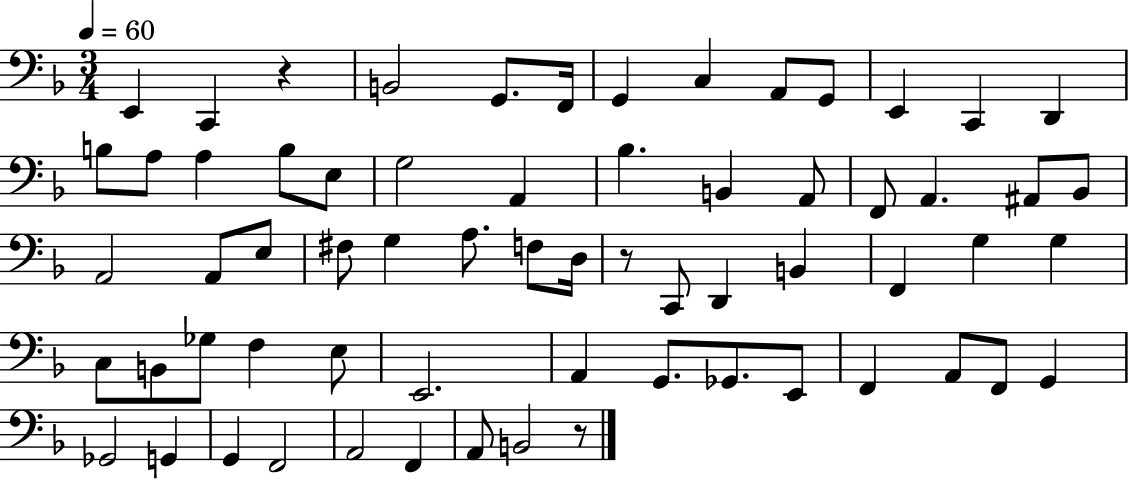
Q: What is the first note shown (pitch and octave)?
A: E2